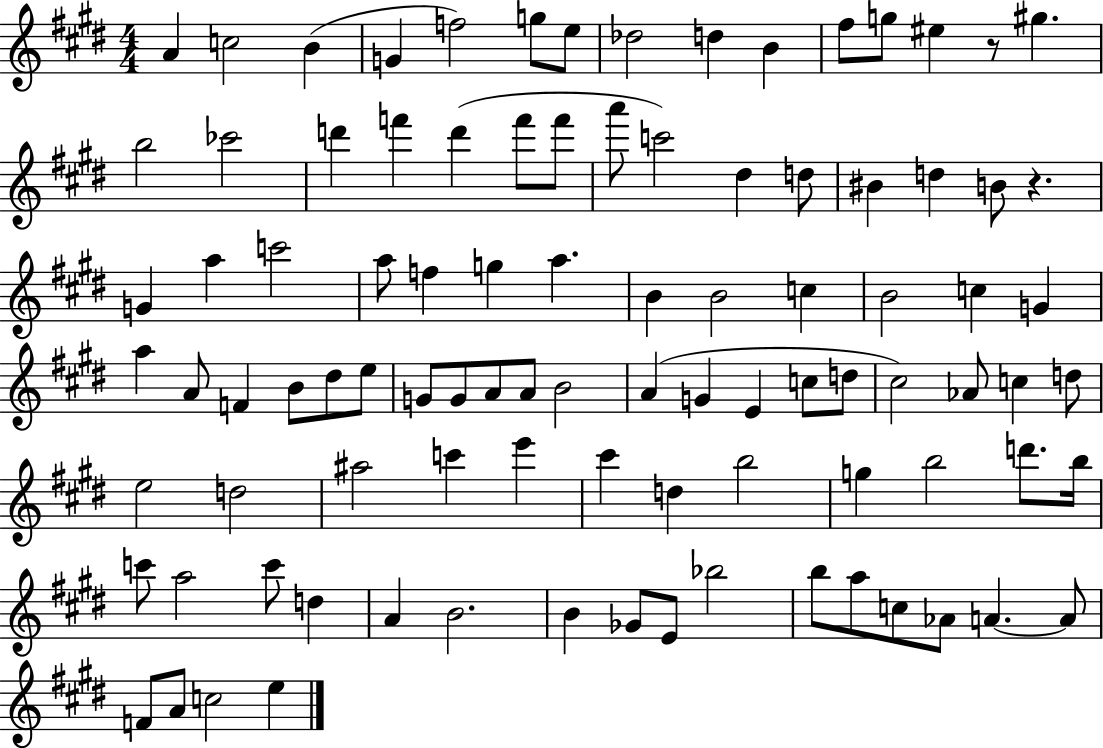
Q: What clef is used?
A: treble